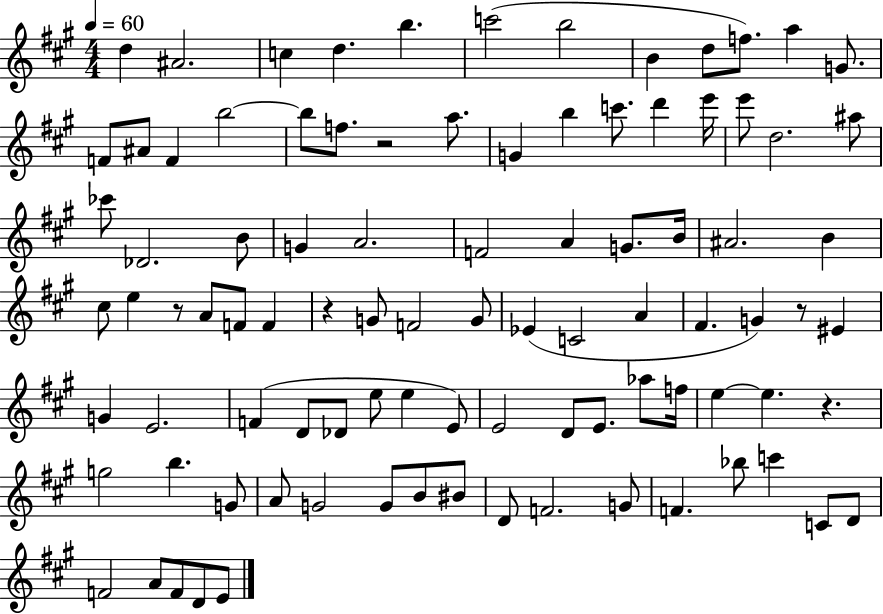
D5/q A#4/h. C5/q D5/q. B5/q. C6/h B5/h B4/q D5/e F5/e. A5/q G4/e. F4/e A#4/e F4/q B5/h B5/e F5/e. R/h A5/e. G4/q B5/q C6/e. D6/q E6/s E6/e D5/h. A#5/e Cb6/e Db4/h. B4/e G4/q A4/h. F4/h A4/q G4/e. B4/s A#4/h. B4/q C#5/e E5/q R/e A4/e F4/e F4/q R/q G4/e F4/h G4/e Eb4/q C4/h A4/q F#4/q. G4/q R/e E#4/q G4/q E4/h. F4/q D4/e Db4/e E5/e E5/q E4/e E4/h D4/e E4/e. Ab5/e F5/s E5/q E5/q. R/q. G5/h B5/q. G4/e A4/e G4/h G4/e B4/e B#4/e D4/e F4/h. G4/e F4/q. Bb5/e C6/q C4/e D4/e F4/h A4/e F4/e D4/e E4/e